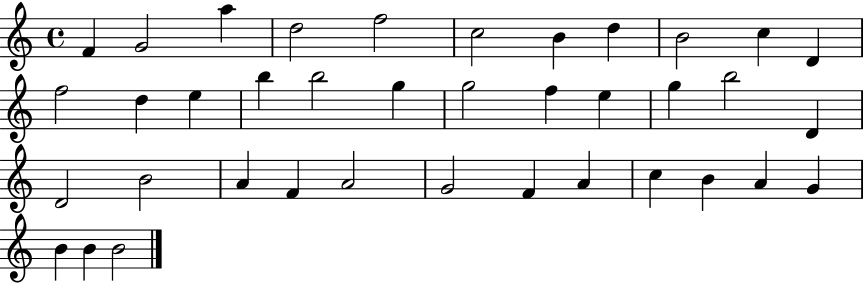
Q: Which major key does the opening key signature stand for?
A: C major